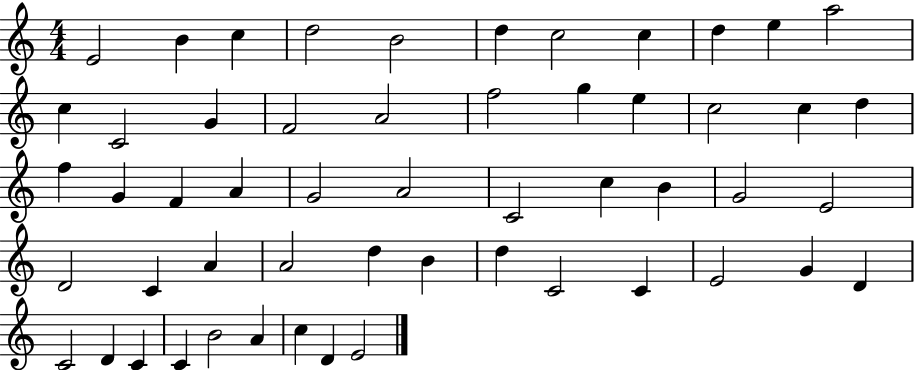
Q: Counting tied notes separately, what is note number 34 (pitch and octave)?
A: D4